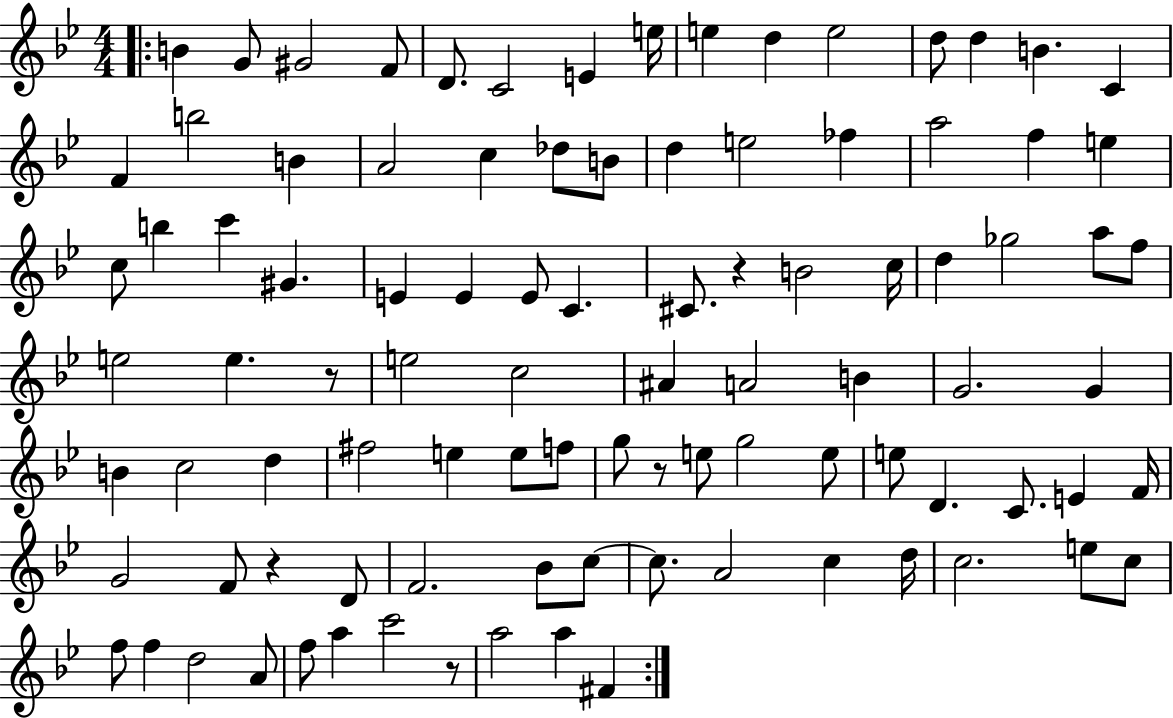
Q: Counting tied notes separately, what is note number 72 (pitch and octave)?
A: F4